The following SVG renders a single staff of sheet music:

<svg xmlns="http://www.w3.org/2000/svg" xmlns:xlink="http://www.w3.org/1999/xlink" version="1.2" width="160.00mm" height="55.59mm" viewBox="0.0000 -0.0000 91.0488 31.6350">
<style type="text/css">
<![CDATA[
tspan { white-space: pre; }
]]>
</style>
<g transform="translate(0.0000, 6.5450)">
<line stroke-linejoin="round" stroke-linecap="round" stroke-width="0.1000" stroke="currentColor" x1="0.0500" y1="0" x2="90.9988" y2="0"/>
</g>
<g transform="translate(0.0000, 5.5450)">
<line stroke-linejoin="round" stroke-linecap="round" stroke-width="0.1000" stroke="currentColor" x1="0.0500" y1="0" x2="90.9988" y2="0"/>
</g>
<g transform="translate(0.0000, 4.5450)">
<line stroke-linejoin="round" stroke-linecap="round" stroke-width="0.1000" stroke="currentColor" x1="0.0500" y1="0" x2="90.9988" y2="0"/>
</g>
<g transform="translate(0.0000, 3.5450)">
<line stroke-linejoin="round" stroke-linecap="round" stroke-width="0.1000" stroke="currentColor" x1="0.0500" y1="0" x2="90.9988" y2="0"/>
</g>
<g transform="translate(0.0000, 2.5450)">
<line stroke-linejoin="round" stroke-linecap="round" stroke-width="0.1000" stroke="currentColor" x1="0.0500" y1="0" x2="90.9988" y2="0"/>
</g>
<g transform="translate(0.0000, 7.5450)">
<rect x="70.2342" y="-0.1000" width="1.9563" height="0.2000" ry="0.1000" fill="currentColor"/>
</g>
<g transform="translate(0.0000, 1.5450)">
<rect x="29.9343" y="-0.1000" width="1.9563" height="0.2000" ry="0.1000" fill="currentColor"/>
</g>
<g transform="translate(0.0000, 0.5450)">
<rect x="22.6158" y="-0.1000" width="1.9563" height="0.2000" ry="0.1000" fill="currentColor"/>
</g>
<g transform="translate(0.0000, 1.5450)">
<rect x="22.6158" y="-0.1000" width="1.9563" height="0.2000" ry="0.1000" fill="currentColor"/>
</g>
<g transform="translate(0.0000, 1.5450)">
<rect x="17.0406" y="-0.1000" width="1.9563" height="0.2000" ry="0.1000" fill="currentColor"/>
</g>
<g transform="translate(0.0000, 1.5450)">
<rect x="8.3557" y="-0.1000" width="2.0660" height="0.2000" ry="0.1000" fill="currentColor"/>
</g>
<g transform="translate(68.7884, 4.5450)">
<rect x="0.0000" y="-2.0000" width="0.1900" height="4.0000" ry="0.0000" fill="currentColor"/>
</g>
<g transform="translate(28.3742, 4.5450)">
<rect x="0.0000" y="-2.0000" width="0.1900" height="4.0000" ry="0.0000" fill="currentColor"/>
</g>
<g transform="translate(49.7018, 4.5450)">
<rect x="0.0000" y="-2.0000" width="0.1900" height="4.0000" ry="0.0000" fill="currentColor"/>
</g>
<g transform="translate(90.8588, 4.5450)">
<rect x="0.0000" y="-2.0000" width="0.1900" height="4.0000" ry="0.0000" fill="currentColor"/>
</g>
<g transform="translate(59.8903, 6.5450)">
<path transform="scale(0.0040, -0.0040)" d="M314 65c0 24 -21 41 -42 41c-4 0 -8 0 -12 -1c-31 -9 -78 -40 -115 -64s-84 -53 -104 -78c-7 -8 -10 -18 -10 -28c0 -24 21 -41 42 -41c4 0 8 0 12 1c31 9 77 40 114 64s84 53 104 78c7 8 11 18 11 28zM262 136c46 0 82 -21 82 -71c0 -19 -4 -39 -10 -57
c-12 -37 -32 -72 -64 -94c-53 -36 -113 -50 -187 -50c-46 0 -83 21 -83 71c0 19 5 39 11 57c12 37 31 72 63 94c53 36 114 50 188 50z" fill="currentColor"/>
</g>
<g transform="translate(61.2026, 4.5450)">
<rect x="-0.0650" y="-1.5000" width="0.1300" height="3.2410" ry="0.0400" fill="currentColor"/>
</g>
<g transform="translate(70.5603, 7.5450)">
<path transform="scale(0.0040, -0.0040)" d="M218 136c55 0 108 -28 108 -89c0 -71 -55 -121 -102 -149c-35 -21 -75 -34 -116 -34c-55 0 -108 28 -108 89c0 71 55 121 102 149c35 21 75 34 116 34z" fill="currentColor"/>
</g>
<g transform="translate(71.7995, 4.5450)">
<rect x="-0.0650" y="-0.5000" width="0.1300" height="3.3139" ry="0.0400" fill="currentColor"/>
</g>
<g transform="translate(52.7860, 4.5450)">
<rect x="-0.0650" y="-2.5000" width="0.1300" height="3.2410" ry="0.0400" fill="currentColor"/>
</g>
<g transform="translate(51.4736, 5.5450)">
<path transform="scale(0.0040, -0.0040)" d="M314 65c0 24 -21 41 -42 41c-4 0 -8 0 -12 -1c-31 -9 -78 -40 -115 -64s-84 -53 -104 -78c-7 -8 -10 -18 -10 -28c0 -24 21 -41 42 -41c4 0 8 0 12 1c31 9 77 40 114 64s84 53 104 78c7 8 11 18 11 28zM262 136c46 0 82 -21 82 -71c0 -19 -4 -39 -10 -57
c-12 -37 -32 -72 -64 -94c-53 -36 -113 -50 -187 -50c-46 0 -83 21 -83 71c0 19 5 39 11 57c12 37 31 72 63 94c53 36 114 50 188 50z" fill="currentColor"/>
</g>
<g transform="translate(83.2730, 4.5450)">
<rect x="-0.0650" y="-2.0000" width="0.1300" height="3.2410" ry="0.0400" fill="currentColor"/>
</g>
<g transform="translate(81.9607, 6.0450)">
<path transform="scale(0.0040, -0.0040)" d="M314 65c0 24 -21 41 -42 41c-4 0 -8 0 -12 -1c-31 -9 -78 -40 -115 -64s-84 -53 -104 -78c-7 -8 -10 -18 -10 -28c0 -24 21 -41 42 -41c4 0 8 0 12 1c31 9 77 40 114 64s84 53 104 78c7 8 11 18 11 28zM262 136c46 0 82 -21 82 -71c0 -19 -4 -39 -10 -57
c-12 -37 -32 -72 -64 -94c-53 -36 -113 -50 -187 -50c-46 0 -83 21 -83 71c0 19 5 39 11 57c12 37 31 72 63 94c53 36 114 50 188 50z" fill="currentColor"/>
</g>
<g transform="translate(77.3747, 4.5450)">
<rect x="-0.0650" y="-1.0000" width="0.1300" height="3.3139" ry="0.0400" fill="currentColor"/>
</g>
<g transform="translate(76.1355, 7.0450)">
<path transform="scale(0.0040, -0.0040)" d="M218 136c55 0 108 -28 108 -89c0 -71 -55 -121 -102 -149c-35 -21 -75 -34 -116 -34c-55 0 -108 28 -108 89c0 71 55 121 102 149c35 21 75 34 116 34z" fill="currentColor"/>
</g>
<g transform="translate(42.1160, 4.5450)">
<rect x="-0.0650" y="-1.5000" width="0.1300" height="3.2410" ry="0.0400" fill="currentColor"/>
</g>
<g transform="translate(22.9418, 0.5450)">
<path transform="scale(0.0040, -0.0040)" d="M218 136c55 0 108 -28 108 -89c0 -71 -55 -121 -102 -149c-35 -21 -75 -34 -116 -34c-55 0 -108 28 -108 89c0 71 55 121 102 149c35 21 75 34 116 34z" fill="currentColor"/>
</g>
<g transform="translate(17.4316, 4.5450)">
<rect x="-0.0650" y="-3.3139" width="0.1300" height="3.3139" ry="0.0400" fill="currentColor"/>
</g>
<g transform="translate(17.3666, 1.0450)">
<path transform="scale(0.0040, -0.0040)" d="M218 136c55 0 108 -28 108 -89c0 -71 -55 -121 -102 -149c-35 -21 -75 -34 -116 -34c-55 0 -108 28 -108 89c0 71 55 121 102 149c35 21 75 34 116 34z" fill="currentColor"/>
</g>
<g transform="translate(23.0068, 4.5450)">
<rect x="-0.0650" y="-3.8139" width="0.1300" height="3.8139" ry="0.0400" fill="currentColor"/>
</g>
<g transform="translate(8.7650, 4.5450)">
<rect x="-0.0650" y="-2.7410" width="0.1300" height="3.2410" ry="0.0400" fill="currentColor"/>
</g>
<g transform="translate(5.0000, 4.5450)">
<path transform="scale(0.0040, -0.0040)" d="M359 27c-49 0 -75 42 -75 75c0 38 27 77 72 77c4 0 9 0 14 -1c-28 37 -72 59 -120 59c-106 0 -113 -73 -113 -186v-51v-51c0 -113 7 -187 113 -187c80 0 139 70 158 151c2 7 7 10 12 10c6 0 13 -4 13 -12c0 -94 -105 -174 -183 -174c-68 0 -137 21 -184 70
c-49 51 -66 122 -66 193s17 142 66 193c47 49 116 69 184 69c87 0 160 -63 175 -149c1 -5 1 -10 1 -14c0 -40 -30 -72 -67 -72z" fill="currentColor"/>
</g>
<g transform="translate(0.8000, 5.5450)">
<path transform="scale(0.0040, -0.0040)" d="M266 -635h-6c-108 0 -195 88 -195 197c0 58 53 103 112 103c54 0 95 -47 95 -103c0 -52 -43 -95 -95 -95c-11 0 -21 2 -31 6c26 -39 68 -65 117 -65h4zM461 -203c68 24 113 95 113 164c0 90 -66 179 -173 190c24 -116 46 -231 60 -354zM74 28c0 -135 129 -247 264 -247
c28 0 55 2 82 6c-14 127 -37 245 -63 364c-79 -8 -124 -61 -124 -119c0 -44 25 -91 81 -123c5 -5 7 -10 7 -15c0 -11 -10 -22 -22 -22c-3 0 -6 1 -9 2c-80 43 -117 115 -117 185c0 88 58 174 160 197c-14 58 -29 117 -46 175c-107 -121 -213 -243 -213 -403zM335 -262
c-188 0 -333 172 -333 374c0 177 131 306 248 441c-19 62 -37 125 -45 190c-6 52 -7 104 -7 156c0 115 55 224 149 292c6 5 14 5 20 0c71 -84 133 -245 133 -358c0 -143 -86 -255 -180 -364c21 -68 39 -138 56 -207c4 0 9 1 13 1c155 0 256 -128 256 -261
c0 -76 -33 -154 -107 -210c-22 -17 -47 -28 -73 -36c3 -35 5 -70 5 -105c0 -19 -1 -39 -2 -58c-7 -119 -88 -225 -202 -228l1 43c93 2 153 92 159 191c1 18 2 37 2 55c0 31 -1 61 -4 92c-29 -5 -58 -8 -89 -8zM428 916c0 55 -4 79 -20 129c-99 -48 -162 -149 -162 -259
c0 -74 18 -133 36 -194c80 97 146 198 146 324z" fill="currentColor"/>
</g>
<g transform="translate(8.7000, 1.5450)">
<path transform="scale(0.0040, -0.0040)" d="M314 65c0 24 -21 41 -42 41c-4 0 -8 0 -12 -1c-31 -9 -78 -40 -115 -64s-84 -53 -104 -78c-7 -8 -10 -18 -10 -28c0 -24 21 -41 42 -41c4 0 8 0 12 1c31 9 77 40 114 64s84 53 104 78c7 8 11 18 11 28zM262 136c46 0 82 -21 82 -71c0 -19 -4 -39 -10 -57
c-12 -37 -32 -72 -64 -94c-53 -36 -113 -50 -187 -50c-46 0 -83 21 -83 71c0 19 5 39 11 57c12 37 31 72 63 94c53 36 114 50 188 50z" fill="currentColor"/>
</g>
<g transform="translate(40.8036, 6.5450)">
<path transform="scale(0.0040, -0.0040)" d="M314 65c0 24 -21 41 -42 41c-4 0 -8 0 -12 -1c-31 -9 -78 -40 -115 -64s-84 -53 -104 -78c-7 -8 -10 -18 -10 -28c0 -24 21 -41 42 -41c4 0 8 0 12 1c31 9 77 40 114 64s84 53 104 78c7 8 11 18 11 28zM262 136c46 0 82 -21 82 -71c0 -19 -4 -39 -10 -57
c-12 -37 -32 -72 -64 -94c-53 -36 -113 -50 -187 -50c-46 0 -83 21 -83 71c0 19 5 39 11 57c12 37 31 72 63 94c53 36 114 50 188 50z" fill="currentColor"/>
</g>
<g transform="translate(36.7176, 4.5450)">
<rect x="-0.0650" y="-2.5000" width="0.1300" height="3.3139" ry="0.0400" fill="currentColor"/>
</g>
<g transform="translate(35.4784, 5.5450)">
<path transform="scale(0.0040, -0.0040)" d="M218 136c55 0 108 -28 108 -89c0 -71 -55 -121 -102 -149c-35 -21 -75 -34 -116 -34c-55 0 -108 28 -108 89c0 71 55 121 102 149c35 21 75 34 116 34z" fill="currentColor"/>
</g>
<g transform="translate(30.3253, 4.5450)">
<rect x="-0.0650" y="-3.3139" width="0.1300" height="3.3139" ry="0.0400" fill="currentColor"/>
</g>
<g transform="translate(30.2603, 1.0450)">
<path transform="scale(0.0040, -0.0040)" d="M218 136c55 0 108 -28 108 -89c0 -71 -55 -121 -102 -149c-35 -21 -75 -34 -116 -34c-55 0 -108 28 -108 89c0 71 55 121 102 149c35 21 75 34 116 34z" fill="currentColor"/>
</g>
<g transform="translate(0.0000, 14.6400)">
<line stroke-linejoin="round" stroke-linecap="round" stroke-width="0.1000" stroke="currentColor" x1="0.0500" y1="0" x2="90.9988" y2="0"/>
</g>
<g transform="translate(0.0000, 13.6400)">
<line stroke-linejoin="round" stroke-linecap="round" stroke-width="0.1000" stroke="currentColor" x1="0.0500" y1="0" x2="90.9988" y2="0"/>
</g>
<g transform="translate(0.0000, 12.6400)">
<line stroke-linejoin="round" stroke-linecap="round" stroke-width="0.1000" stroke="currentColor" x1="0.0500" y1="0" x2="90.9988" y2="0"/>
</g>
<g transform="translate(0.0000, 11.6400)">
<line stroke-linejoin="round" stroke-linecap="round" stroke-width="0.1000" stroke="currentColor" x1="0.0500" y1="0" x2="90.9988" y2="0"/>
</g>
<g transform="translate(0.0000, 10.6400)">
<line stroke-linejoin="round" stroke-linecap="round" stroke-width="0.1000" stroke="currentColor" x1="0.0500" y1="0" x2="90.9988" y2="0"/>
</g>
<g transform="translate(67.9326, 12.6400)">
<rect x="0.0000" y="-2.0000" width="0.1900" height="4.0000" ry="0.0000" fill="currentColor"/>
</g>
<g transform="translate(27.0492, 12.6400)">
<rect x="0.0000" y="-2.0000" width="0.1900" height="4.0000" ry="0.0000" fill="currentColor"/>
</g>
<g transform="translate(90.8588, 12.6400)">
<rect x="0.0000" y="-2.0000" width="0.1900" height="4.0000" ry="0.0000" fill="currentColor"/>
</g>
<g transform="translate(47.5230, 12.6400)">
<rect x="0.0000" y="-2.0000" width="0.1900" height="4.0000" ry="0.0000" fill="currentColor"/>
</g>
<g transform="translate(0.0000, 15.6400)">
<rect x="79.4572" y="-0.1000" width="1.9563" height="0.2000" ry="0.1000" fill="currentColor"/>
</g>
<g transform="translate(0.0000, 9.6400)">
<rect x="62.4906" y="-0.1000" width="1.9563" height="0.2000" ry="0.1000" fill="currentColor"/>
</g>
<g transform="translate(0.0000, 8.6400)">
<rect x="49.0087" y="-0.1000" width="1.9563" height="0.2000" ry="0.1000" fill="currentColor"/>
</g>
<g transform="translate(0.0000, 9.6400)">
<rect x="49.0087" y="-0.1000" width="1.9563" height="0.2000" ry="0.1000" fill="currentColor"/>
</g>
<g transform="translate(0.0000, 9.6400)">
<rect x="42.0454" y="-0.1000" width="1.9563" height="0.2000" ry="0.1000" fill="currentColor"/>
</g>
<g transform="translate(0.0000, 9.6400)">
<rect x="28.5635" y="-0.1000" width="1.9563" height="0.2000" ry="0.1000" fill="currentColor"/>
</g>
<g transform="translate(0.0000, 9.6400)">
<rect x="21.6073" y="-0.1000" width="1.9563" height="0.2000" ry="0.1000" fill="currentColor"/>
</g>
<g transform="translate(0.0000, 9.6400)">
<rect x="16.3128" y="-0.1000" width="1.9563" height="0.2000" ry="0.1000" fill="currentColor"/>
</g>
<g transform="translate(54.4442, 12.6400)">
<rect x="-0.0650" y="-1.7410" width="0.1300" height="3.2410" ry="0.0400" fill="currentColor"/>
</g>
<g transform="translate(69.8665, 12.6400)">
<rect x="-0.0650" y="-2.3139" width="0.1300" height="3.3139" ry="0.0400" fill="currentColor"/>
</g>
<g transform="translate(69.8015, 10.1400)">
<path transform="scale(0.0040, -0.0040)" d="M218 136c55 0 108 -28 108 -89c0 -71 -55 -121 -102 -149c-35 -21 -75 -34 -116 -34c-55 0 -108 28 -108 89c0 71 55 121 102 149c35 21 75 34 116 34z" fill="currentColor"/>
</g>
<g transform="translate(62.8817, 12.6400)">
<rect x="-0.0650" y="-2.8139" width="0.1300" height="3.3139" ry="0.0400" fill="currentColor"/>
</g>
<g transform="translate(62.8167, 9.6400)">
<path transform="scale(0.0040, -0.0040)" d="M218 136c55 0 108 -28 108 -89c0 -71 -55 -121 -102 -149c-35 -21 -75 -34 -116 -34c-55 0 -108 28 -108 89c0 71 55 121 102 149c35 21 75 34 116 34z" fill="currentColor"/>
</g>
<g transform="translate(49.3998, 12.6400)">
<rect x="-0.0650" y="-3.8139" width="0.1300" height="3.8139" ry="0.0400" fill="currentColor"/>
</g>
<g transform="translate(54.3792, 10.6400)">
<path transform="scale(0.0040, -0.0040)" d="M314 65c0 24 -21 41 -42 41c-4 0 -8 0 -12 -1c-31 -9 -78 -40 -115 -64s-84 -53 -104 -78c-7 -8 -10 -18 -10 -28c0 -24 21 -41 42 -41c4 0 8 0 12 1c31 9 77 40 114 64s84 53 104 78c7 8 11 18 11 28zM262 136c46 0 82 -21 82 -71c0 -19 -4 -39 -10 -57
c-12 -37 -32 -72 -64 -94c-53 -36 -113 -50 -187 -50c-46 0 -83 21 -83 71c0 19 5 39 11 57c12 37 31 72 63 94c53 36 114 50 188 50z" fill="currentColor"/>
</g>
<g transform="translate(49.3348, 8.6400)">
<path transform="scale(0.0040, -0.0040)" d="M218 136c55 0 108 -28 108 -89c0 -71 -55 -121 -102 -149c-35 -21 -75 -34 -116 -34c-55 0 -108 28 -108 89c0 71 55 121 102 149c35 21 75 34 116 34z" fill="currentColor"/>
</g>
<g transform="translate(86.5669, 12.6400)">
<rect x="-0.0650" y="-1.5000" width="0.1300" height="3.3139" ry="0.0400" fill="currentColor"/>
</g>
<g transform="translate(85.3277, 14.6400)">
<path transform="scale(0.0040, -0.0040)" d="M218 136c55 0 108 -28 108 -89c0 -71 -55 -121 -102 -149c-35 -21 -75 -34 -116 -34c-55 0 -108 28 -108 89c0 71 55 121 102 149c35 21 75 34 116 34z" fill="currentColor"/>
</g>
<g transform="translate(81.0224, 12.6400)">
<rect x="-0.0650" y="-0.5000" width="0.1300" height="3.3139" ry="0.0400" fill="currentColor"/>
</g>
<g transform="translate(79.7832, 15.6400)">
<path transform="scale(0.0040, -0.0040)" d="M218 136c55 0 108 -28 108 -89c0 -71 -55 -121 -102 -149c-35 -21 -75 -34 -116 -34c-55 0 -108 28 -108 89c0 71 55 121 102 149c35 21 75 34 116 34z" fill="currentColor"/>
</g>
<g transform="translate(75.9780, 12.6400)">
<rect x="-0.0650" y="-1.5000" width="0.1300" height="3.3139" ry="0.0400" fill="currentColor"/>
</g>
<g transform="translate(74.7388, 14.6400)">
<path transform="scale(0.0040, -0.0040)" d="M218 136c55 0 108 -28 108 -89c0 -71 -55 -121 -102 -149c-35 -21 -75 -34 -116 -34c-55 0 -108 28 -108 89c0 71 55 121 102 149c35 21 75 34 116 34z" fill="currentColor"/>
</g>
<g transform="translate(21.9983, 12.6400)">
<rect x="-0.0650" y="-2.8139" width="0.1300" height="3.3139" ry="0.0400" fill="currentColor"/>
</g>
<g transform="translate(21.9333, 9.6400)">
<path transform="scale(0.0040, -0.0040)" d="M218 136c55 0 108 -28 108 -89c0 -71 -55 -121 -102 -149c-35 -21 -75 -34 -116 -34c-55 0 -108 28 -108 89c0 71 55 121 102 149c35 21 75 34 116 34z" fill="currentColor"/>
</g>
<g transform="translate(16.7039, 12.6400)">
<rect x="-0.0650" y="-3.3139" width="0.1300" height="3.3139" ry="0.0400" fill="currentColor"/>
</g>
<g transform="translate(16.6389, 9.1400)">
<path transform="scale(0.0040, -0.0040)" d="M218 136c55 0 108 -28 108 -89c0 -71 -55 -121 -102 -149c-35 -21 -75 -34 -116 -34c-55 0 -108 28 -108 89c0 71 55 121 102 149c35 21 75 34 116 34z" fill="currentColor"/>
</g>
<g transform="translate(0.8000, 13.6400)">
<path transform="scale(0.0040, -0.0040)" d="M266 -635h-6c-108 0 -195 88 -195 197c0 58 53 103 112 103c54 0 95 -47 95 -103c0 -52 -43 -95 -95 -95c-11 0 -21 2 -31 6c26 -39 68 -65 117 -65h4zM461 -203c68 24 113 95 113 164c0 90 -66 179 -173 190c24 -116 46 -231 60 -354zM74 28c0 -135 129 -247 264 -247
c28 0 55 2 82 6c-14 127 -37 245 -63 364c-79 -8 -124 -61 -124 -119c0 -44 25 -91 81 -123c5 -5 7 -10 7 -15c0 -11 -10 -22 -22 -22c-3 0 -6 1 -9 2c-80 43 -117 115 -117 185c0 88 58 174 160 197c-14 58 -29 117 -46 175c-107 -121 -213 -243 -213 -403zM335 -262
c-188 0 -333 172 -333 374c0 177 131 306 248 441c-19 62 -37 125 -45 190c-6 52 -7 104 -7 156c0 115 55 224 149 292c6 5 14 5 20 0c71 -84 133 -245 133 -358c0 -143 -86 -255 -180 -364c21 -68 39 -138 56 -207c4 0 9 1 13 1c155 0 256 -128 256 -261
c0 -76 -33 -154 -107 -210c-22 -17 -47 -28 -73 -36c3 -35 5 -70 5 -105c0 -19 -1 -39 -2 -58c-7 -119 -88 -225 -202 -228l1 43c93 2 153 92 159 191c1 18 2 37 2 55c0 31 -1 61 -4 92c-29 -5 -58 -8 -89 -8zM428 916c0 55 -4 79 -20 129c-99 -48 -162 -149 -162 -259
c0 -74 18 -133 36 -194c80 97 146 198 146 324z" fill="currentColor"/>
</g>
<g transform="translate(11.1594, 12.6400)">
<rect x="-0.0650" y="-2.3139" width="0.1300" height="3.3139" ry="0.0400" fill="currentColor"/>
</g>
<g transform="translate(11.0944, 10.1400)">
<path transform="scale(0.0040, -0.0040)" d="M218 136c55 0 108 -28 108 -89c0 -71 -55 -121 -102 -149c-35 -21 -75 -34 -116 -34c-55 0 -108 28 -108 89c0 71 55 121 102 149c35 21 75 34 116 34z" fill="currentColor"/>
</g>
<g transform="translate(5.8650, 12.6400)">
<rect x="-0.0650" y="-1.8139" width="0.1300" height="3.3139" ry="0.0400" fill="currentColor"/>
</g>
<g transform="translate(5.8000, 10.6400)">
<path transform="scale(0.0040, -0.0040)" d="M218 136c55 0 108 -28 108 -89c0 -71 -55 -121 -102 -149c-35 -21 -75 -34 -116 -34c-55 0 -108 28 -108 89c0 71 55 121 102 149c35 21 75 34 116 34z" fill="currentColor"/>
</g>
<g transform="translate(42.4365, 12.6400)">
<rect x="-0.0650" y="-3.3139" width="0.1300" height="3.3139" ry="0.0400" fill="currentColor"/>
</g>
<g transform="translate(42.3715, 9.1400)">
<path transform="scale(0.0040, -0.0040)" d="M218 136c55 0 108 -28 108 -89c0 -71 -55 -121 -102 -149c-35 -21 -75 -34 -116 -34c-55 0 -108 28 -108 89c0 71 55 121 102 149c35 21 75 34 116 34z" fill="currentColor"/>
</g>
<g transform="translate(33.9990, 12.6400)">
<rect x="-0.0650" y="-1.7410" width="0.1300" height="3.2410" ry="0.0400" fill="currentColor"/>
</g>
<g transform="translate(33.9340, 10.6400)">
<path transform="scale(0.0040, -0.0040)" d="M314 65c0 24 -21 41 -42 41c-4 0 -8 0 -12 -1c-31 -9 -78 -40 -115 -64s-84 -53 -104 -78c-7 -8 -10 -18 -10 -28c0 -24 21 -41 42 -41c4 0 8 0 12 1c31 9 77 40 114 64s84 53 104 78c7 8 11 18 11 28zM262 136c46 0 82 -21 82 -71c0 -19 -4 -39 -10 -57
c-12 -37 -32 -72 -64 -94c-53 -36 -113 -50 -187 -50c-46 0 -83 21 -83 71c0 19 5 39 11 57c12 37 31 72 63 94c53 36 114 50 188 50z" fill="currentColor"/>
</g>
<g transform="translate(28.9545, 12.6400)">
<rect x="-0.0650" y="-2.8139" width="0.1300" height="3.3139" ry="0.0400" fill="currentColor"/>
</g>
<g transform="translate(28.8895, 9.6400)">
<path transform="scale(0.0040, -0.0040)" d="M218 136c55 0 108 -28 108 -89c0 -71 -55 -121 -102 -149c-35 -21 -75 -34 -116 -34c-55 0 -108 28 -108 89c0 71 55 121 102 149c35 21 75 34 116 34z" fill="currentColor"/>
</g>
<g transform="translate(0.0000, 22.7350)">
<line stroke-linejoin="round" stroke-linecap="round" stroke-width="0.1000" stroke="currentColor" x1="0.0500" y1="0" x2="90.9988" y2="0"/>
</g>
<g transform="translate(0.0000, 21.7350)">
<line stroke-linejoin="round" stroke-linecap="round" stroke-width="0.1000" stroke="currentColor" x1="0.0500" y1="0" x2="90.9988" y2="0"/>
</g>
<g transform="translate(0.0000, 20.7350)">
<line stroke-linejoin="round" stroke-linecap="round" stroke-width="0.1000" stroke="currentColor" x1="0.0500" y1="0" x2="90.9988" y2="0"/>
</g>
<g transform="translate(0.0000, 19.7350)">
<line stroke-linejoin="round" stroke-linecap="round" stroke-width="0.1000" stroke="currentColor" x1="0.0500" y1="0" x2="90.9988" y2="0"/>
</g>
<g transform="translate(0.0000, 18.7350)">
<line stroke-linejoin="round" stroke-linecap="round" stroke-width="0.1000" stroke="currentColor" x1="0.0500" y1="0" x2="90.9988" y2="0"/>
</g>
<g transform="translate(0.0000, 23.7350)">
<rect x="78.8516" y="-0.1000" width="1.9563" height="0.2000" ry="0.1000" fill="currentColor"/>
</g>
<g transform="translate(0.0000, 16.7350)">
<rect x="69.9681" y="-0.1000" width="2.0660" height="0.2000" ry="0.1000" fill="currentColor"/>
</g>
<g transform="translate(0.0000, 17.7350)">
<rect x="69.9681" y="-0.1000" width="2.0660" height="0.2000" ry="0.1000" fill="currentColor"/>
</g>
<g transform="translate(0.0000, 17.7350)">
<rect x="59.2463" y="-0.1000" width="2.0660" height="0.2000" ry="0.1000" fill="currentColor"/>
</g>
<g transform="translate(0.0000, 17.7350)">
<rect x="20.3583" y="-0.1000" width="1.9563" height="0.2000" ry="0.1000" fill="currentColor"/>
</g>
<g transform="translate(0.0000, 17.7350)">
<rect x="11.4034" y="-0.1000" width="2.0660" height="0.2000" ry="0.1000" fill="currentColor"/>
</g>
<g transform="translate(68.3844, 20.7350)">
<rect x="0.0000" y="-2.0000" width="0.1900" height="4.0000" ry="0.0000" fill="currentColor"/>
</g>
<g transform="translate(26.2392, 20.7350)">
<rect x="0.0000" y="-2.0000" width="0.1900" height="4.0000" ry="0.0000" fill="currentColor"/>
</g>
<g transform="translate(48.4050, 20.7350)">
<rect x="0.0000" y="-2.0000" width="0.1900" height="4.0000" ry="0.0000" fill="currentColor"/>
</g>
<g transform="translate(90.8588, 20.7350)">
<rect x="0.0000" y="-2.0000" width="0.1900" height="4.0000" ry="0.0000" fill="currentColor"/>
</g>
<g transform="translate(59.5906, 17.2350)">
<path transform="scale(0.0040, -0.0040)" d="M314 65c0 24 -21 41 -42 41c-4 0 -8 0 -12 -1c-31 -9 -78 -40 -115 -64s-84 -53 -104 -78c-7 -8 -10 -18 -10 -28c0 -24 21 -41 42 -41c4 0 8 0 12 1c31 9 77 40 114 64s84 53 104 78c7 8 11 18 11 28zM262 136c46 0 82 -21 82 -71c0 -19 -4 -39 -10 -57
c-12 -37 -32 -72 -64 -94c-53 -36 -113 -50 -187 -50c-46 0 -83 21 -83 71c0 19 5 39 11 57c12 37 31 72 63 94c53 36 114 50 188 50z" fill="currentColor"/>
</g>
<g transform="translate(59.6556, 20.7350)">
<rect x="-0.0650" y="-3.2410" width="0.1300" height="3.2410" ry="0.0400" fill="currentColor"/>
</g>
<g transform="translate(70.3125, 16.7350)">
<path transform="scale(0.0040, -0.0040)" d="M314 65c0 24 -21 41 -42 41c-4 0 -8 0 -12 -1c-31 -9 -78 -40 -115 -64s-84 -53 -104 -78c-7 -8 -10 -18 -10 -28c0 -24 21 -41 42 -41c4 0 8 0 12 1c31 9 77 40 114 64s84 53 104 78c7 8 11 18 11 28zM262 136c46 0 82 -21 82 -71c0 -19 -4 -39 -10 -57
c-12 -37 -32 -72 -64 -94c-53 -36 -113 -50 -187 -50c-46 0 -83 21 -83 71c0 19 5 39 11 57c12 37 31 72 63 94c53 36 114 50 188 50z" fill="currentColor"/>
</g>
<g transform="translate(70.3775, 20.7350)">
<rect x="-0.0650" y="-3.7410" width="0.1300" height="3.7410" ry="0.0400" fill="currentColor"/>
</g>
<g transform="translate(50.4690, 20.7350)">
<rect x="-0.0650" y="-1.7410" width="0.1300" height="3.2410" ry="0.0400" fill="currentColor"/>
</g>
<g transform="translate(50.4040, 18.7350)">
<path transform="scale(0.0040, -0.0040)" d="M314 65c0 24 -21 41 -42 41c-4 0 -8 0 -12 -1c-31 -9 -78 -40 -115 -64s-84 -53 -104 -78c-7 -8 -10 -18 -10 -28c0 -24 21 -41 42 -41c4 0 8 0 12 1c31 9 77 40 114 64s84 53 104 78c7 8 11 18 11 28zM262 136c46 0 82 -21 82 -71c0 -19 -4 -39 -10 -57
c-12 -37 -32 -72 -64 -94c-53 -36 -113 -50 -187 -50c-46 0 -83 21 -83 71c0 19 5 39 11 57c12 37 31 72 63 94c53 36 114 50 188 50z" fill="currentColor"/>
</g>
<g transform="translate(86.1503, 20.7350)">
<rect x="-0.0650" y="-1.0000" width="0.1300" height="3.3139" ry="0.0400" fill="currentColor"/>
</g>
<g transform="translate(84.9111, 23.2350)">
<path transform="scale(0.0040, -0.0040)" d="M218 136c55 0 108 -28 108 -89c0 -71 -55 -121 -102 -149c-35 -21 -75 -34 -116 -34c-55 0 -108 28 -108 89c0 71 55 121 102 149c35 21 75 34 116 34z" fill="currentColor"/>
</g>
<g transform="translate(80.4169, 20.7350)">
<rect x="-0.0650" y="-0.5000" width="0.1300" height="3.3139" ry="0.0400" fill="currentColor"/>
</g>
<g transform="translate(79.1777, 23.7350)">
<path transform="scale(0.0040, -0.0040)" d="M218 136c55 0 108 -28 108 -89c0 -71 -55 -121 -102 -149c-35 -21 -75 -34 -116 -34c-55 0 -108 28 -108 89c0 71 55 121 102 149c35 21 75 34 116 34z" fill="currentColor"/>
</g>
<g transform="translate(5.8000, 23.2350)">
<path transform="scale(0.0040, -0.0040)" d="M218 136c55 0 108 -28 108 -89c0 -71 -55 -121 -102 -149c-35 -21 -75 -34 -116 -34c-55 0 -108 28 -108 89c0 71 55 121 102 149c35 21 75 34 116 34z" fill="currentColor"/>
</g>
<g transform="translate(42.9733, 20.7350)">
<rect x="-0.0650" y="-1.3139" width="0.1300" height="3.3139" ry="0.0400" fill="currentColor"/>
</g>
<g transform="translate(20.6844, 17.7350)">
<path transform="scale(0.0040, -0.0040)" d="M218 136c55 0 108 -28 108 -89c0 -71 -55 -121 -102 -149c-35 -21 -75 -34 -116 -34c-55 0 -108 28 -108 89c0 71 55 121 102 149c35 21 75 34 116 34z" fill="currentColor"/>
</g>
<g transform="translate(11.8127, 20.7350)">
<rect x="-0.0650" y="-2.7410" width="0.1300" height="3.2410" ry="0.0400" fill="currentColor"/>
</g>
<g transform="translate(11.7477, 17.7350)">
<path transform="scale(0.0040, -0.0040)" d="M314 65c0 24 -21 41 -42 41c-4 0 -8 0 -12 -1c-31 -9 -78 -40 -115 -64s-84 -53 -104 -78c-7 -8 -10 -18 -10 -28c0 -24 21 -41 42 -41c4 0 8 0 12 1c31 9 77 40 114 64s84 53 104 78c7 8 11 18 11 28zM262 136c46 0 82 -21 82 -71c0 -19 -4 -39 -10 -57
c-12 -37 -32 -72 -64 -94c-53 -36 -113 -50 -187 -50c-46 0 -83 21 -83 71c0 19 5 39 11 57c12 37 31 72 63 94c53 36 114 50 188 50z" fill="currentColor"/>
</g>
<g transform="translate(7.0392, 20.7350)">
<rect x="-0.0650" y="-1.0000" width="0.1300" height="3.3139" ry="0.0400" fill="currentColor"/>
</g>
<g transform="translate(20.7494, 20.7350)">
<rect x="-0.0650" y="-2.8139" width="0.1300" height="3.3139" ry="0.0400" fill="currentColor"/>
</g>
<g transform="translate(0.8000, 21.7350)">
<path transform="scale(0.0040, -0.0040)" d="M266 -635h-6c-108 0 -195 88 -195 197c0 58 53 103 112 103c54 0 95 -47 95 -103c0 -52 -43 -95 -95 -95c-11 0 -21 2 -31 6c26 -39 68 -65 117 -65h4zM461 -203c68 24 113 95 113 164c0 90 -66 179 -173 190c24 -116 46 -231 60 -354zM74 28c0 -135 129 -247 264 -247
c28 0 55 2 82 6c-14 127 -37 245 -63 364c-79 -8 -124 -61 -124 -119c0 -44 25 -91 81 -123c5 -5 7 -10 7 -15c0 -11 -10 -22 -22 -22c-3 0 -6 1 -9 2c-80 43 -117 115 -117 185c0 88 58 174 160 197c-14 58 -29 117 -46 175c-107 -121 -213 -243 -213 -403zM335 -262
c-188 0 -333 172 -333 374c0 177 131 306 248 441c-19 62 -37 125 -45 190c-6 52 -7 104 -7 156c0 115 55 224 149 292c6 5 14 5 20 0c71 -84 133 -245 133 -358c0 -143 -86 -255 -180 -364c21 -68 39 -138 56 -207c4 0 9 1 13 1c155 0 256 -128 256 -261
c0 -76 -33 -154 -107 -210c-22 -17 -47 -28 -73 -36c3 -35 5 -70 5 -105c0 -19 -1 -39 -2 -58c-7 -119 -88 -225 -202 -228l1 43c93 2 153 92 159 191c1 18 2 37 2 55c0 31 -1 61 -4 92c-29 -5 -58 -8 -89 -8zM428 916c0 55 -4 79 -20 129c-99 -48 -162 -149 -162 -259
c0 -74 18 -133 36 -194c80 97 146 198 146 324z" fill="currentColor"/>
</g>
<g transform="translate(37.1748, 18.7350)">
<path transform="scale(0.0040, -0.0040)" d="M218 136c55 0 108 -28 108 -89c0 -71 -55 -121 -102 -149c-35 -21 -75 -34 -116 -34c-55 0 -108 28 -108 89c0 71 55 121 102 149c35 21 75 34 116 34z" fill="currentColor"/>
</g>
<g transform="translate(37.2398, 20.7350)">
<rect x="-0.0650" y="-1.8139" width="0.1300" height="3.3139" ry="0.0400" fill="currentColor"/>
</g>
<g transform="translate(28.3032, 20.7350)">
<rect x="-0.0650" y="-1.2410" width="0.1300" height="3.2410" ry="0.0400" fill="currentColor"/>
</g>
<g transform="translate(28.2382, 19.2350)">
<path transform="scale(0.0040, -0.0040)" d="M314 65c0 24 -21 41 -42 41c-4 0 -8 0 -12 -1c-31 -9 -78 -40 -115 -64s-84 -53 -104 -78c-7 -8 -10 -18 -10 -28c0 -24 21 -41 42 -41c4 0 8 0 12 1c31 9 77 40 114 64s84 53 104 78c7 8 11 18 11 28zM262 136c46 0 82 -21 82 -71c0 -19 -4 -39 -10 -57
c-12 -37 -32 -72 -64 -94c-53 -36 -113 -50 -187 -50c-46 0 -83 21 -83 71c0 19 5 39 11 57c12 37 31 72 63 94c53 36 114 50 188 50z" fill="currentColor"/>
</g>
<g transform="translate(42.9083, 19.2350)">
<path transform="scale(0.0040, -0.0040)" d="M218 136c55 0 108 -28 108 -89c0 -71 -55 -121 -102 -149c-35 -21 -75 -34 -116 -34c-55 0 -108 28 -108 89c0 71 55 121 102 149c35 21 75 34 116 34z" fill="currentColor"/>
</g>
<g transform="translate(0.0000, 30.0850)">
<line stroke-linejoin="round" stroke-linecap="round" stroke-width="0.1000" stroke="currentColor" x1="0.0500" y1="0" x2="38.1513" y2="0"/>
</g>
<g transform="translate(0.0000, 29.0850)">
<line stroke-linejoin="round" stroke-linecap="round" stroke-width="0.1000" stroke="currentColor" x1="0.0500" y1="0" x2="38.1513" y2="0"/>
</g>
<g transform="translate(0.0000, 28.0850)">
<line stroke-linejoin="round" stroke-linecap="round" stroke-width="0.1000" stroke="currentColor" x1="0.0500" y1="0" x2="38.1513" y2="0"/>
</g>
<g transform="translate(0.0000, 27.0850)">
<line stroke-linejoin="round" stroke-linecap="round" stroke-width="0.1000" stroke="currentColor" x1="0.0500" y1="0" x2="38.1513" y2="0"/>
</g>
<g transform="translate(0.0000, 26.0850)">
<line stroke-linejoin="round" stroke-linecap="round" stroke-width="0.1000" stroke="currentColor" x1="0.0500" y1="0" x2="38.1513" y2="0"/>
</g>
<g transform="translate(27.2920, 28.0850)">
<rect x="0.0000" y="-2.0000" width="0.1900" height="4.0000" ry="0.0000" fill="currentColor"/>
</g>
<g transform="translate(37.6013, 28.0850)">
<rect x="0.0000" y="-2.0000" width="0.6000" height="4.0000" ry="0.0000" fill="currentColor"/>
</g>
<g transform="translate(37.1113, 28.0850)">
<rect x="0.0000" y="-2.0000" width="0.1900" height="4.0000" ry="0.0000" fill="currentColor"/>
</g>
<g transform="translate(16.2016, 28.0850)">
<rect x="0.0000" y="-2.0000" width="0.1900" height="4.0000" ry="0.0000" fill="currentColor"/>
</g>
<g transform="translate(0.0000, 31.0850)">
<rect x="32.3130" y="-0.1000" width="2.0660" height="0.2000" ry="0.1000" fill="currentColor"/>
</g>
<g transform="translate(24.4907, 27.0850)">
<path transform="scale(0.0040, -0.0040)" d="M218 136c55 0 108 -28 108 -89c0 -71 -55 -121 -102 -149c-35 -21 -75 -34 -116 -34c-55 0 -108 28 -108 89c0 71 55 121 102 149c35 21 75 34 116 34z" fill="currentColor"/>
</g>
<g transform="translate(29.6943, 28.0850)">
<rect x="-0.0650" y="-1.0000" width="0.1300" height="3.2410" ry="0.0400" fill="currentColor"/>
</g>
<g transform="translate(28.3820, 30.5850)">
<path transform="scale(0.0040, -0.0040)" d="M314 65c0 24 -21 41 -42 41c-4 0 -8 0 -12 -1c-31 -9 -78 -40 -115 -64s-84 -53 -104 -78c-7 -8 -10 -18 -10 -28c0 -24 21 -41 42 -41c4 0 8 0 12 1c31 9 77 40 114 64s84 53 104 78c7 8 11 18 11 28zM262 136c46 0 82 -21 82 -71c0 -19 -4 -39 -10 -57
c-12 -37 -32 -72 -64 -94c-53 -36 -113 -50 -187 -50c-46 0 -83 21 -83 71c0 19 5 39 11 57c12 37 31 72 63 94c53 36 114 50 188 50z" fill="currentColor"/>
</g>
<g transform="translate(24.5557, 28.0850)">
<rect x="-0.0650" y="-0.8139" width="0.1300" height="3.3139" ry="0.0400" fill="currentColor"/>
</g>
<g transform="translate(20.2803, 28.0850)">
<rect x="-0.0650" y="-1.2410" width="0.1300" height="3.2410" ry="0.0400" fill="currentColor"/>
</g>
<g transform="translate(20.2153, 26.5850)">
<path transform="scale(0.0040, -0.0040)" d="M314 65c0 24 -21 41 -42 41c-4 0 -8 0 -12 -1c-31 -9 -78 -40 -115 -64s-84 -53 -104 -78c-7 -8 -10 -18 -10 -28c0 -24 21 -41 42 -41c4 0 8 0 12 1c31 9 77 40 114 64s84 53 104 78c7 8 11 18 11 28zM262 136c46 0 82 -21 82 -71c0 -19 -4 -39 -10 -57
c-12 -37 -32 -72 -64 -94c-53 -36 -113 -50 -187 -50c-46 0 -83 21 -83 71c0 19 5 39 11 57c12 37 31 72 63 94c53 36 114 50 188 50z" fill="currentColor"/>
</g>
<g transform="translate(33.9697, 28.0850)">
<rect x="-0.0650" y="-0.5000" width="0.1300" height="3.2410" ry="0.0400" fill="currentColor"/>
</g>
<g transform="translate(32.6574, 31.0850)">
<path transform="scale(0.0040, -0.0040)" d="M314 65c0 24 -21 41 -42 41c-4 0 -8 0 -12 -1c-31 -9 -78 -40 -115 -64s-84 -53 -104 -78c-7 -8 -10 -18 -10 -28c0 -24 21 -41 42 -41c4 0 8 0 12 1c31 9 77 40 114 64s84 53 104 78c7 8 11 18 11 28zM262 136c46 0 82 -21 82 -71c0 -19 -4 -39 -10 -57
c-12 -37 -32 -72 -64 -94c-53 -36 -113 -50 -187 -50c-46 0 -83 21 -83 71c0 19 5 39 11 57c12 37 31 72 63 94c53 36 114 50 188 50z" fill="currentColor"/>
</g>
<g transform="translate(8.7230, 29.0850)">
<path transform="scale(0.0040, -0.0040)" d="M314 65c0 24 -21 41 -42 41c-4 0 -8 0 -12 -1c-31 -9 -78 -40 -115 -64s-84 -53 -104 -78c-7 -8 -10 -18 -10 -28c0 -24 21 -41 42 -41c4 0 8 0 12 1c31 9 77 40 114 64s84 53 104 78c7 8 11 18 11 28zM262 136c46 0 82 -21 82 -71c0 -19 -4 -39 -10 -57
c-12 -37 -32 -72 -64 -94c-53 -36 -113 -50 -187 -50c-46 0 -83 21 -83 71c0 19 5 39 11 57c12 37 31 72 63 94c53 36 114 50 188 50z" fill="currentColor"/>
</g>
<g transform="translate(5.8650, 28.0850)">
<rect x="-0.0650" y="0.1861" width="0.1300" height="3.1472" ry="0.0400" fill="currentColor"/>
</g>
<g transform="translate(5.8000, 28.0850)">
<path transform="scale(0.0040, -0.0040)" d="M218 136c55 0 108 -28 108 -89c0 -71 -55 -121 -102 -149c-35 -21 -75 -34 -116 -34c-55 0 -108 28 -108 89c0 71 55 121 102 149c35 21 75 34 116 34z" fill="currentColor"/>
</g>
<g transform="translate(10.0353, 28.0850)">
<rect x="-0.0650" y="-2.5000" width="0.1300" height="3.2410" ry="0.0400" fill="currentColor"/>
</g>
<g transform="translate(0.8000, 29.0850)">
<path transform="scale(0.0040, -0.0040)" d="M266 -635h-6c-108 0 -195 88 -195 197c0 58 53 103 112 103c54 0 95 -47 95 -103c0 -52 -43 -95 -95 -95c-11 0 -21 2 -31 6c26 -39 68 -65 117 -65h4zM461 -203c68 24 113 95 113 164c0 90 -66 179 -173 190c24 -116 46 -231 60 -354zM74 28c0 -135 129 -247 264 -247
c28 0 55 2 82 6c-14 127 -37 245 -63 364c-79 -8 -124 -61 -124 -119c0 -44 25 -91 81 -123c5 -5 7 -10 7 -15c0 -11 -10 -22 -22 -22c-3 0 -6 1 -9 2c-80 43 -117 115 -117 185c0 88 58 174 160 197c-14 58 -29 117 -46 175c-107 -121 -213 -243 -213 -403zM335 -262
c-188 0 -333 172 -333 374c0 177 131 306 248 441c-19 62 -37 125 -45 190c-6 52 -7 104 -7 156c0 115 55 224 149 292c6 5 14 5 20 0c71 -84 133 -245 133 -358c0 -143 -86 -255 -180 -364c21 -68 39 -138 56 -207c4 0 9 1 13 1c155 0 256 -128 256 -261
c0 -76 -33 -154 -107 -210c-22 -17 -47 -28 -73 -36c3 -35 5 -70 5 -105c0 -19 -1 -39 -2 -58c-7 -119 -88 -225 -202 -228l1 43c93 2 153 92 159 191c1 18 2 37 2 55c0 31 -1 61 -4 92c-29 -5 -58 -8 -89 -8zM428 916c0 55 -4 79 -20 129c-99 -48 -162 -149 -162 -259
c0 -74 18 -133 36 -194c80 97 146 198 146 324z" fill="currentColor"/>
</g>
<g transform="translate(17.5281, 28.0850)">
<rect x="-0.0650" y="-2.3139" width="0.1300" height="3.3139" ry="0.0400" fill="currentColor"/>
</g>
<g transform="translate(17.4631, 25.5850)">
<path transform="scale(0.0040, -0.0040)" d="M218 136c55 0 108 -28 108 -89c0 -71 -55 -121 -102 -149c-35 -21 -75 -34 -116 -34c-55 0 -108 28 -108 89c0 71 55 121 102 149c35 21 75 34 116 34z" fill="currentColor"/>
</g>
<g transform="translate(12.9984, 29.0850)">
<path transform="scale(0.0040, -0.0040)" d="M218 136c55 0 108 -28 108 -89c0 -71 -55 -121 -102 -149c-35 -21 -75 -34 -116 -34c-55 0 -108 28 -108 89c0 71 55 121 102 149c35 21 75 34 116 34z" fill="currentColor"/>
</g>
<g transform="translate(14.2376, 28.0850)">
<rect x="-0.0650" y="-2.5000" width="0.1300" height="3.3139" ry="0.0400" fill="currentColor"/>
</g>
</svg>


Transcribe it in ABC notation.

X:1
T:
M:C
L:1/8
K:C
a4 b2 c'2 | b2 G2 E4 | G4 E4 | C2 D2 F4 |
f2 g2 b2 a2 | a2 f4 b2 | c'2 f4 a2 | g2 E2 C2 E2 |
D2 a4 a2 | e4 f2 e2 | f4 b4 | c'4 C2 D2 |
B2 G4 G2 | g2 e4 d2 | D4 C4 |]